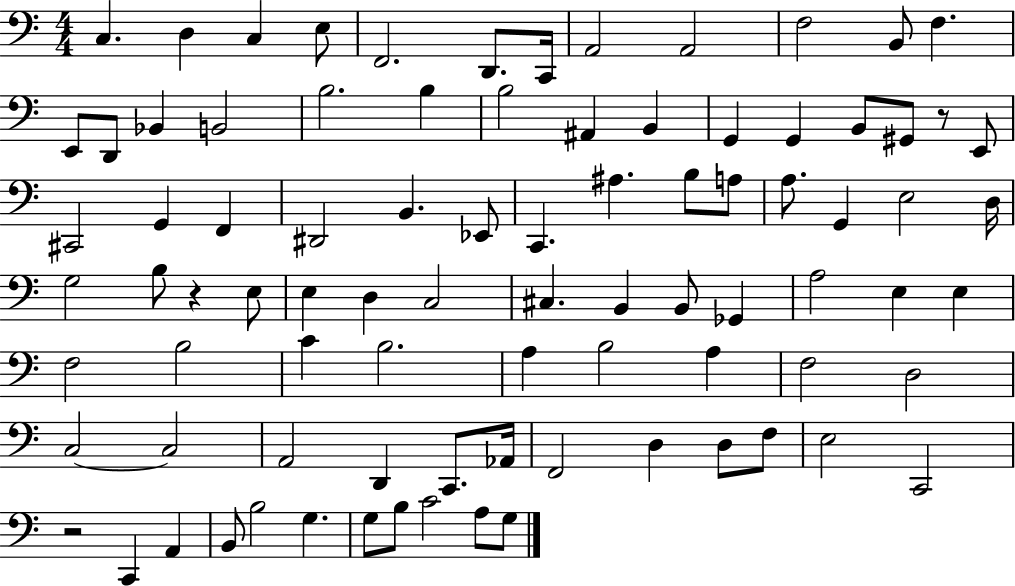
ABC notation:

X:1
T:
M:4/4
L:1/8
K:C clef=bass
C,3 D,2 C,2 E, | F,,6 D,,3/2 C,,/2 | A,,4 A,,4 | F,4 B,, F,3 |
E,, D,, _B,,2 =B,,4 | B,6 B,2 | B,4 ^A,,2 B,,2 | G,,2 G,,2 B,, ^G,, z E,, |
^C,,4 G,,2 F,,2 | ^D,,4 B,,3 _E,, | C,,3 ^A,3 B, =A, | A,3/2 G,,2 E,4 D,/2 |
G,4 B, z2 E, | E,2 D,2 C,4 | ^C,3 B,,2 B,, _G,,2 | A,4 E,2 E,2 |
F,4 B,4 | C2 B,6 | A,2 B,4 A,2 | F,4 D,4 |
C,4- C,4 | A,,4 D,,2 C,,3/2 _A,,/2 | F,,4 D,2 D, F, | E,4 C,,4 |
z4 C,,2 A,,2 | B,, B,4 G,3 | G, B, C4 A, G, |]